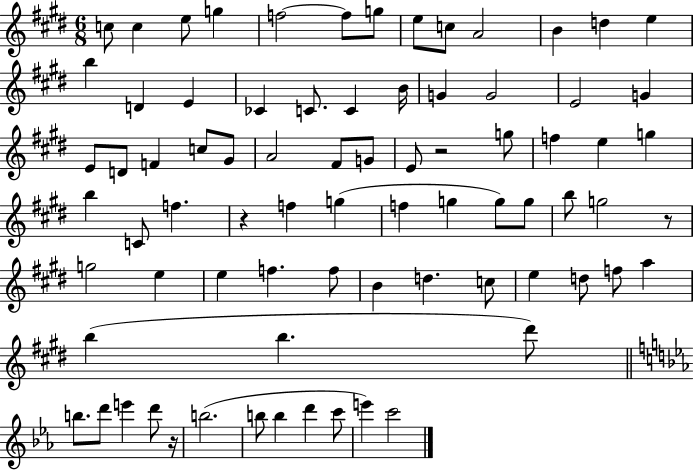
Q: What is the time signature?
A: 6/8